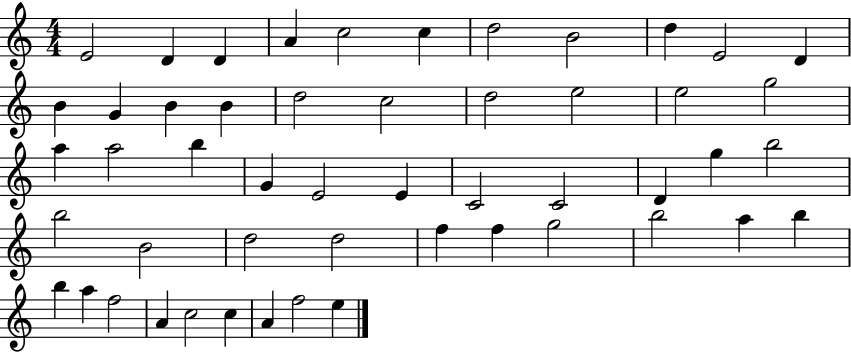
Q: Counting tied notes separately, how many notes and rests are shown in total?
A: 51